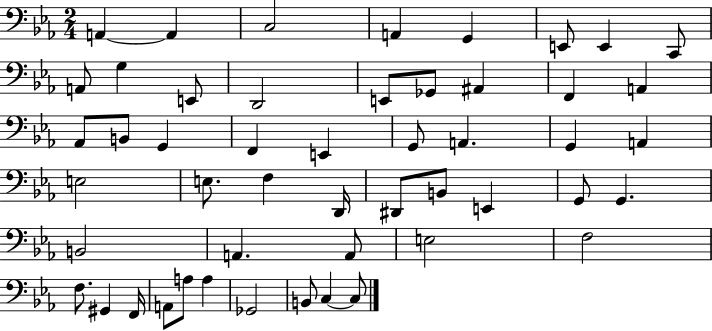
A2/q A2/q C3/h A2/q G2/q E2/e E2/q C2/e A2/e G3/q E2/e D2/h E2/e Gb2/e A#2/q F2/q A2/q Ab2/e B2/e G2/q F2/q E2/q G2/e A2/q. G2/q A2/q E3/h E3/e. F3/q D2/s D#2/e B2/e E2/q G2/e G2/q. B2/h A2/q. A2/e E3/h F3/h F3/e. G#2/q F2/s A2/e A3/e A3/q Gb2/h B2/e C3/q C3/e